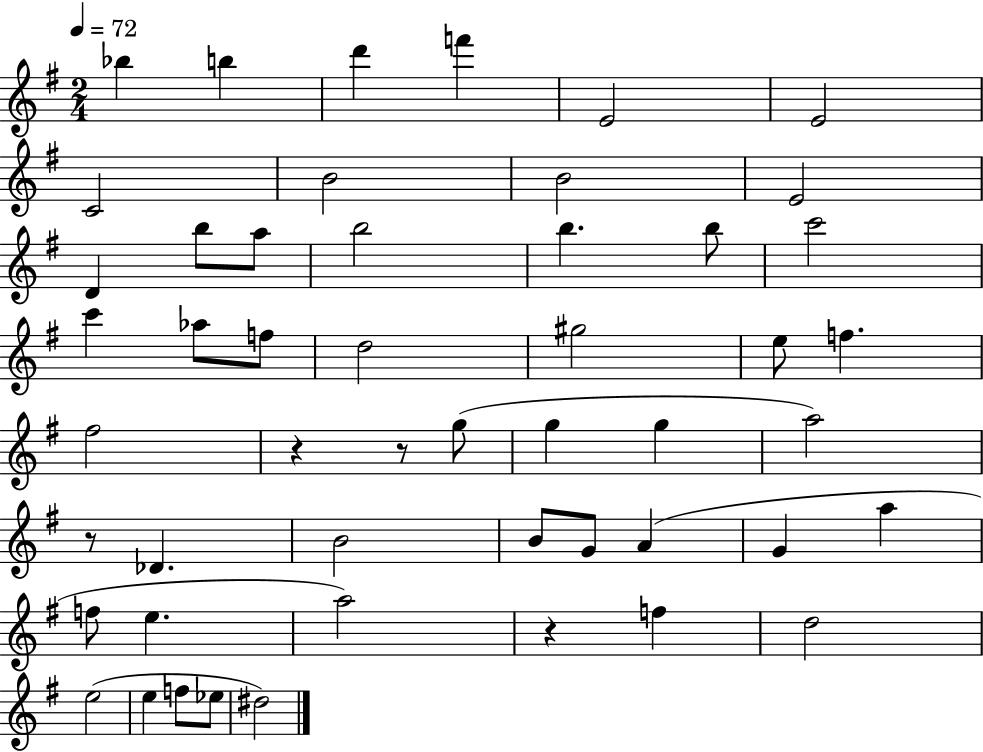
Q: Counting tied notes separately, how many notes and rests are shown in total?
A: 50